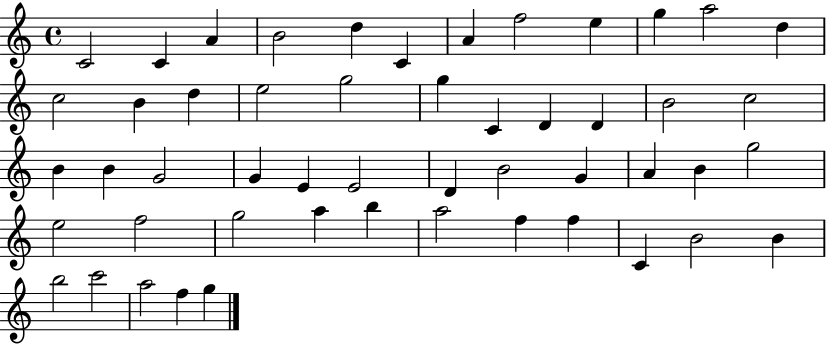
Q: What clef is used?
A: treble